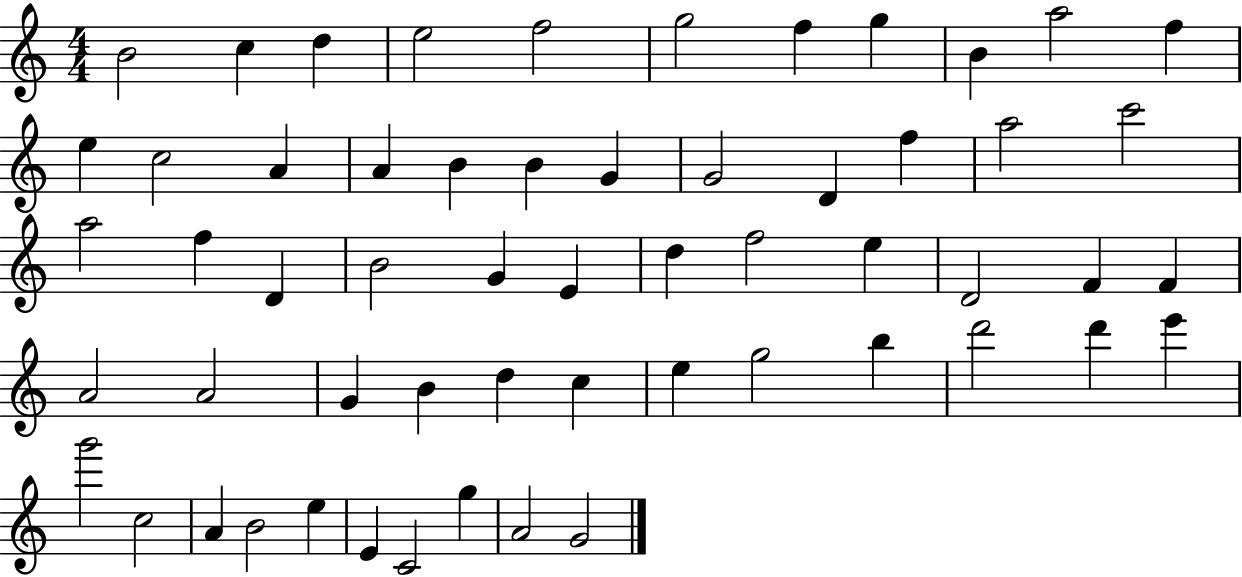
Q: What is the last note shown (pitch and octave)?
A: G4